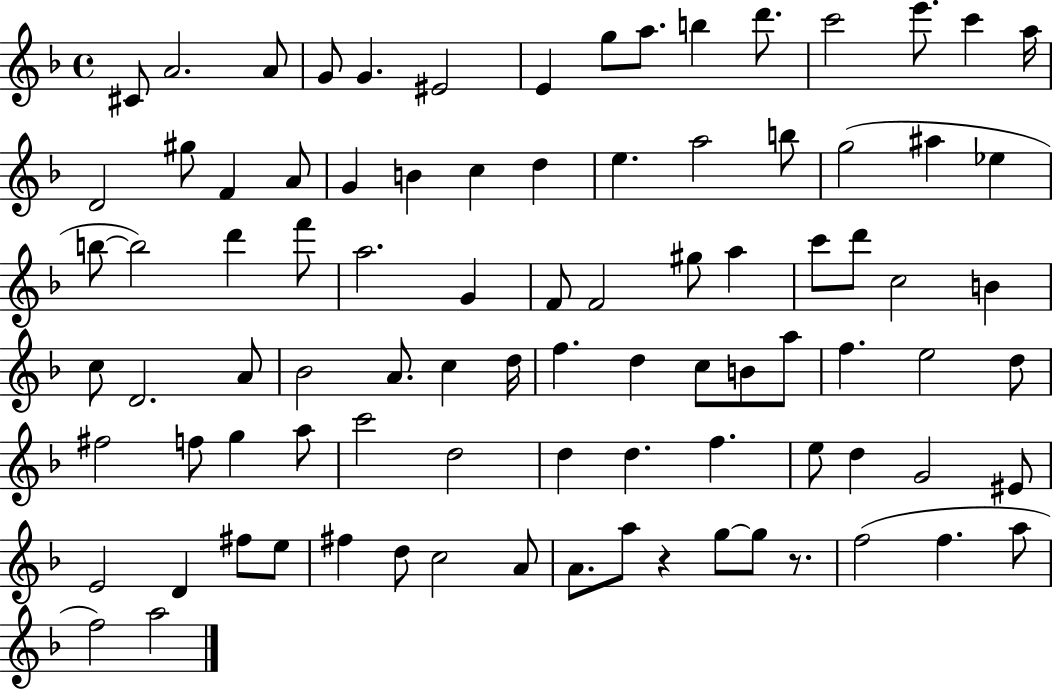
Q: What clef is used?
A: treble